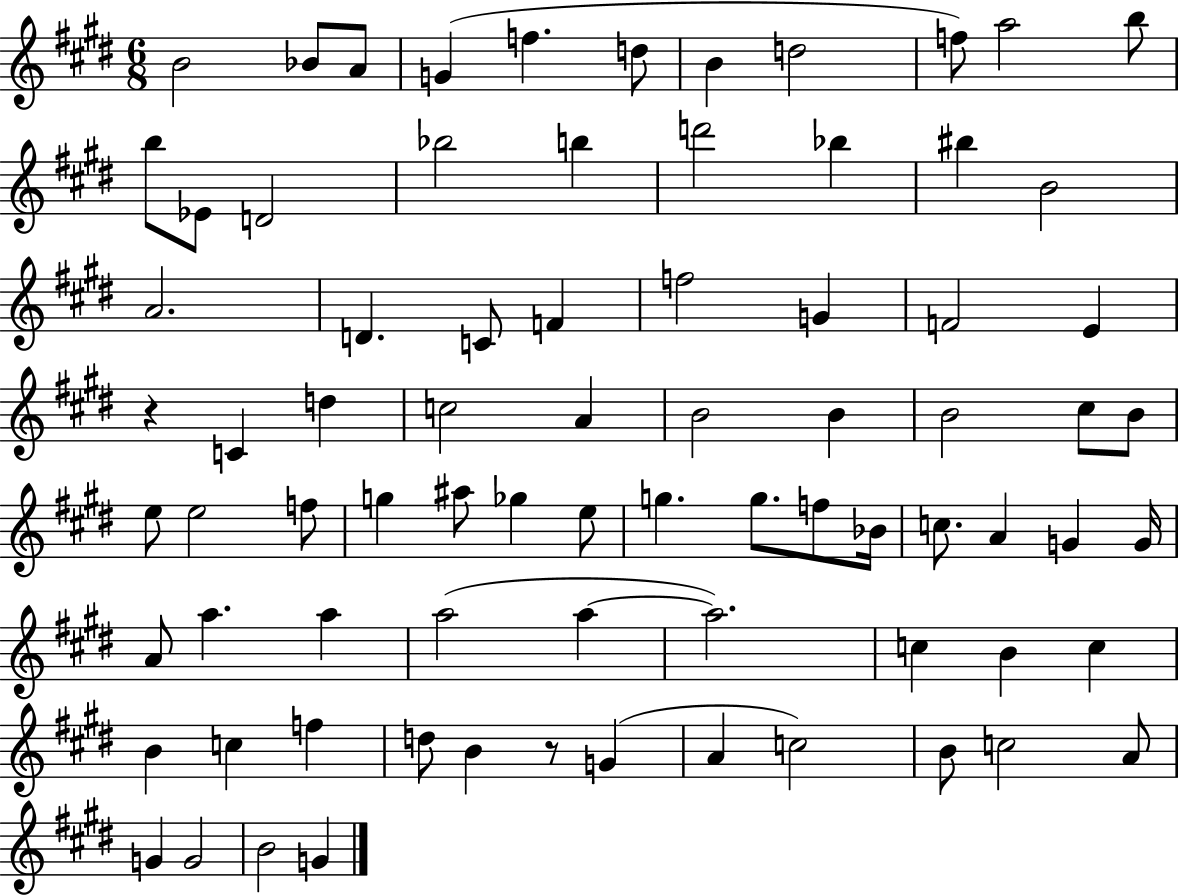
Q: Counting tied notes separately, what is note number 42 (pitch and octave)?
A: A#5